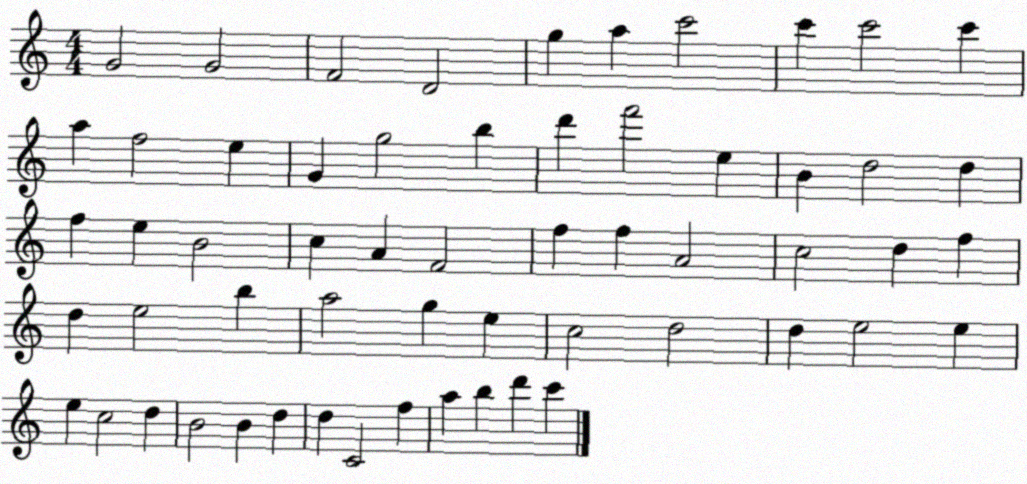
X:1
T:
M:4/4
L:1/8
K:C
G4 G4 | F4 D4 | g2 a2 c'4 | c'2 c'4 c'2 |
a2 f4 e2 | G2 g4 b2 | d'2 f'4 e2 | B2 d4 d2 |
f2 e2 B4 | c2 A2 F4 | f2 f2 A4 | c4 d2 f2 |
d2 e4 b2 | a4 g2 e2 | c4 d4 | d2 e4 e2 |
e2 c4 d2 | B4 B2 d2 | d2 C4 f2 | a2 b2 d'2 c'2 |]